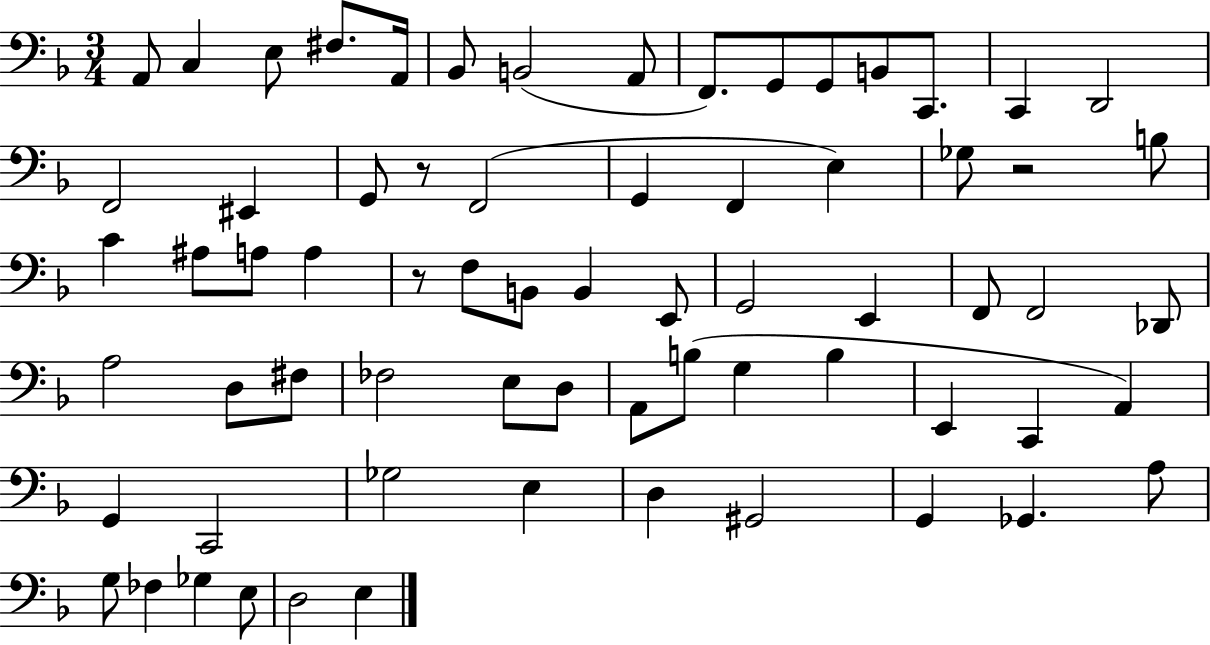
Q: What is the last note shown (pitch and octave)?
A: E3